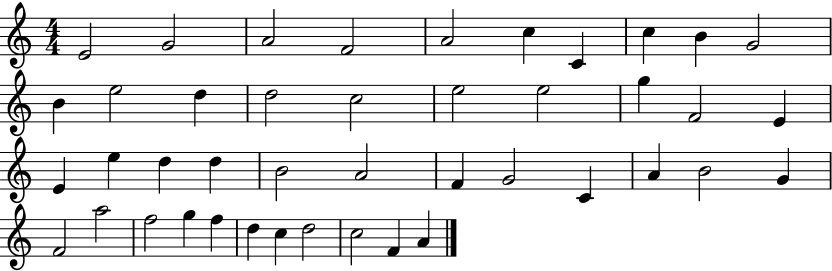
X:1
T:
M:4/4
L:1/8
K:C
E4 G4 | A4 F4 | A4 c2 C2 | c2 B2 G4 |
B2 e4 d2 | d4 c4 | e4 e4 | g2 F4 E2 |
E2 e2 d2 d2 | B4 A4 | F2 G4 C2 | A2 B4 G2 |
F4 a4 | f4 g2 f2 | d2 c2 d4 | c4 F2 A2 |]